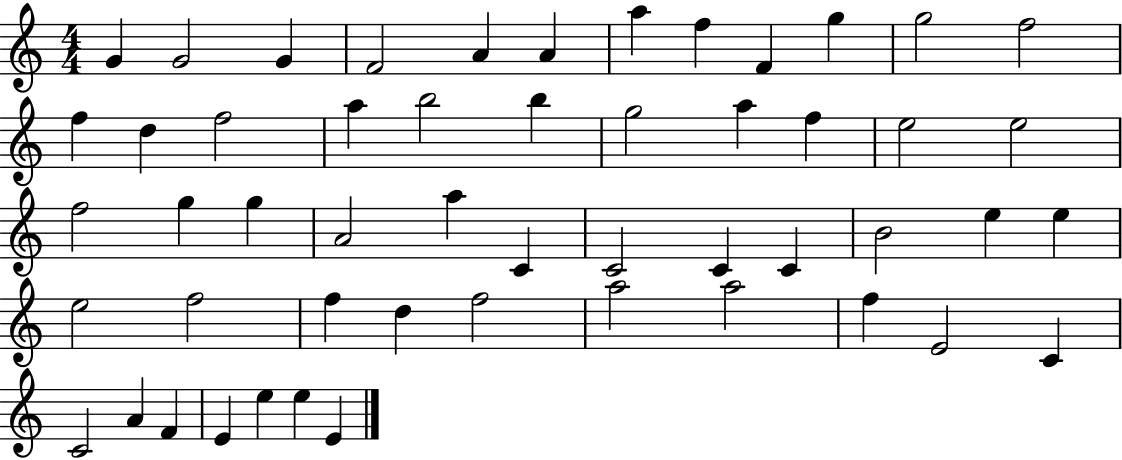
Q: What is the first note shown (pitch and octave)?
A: G4